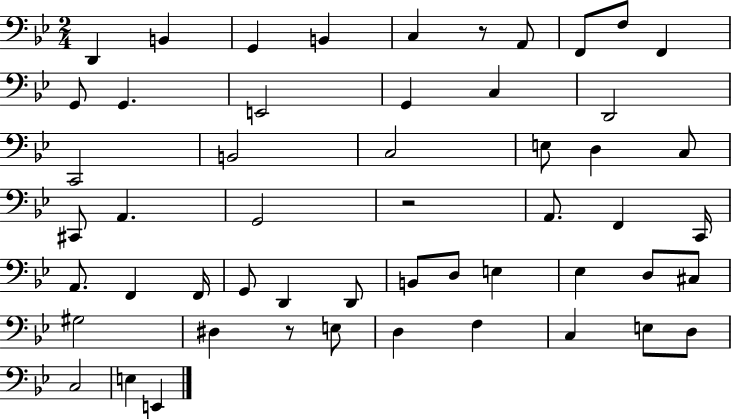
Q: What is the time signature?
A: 2/4